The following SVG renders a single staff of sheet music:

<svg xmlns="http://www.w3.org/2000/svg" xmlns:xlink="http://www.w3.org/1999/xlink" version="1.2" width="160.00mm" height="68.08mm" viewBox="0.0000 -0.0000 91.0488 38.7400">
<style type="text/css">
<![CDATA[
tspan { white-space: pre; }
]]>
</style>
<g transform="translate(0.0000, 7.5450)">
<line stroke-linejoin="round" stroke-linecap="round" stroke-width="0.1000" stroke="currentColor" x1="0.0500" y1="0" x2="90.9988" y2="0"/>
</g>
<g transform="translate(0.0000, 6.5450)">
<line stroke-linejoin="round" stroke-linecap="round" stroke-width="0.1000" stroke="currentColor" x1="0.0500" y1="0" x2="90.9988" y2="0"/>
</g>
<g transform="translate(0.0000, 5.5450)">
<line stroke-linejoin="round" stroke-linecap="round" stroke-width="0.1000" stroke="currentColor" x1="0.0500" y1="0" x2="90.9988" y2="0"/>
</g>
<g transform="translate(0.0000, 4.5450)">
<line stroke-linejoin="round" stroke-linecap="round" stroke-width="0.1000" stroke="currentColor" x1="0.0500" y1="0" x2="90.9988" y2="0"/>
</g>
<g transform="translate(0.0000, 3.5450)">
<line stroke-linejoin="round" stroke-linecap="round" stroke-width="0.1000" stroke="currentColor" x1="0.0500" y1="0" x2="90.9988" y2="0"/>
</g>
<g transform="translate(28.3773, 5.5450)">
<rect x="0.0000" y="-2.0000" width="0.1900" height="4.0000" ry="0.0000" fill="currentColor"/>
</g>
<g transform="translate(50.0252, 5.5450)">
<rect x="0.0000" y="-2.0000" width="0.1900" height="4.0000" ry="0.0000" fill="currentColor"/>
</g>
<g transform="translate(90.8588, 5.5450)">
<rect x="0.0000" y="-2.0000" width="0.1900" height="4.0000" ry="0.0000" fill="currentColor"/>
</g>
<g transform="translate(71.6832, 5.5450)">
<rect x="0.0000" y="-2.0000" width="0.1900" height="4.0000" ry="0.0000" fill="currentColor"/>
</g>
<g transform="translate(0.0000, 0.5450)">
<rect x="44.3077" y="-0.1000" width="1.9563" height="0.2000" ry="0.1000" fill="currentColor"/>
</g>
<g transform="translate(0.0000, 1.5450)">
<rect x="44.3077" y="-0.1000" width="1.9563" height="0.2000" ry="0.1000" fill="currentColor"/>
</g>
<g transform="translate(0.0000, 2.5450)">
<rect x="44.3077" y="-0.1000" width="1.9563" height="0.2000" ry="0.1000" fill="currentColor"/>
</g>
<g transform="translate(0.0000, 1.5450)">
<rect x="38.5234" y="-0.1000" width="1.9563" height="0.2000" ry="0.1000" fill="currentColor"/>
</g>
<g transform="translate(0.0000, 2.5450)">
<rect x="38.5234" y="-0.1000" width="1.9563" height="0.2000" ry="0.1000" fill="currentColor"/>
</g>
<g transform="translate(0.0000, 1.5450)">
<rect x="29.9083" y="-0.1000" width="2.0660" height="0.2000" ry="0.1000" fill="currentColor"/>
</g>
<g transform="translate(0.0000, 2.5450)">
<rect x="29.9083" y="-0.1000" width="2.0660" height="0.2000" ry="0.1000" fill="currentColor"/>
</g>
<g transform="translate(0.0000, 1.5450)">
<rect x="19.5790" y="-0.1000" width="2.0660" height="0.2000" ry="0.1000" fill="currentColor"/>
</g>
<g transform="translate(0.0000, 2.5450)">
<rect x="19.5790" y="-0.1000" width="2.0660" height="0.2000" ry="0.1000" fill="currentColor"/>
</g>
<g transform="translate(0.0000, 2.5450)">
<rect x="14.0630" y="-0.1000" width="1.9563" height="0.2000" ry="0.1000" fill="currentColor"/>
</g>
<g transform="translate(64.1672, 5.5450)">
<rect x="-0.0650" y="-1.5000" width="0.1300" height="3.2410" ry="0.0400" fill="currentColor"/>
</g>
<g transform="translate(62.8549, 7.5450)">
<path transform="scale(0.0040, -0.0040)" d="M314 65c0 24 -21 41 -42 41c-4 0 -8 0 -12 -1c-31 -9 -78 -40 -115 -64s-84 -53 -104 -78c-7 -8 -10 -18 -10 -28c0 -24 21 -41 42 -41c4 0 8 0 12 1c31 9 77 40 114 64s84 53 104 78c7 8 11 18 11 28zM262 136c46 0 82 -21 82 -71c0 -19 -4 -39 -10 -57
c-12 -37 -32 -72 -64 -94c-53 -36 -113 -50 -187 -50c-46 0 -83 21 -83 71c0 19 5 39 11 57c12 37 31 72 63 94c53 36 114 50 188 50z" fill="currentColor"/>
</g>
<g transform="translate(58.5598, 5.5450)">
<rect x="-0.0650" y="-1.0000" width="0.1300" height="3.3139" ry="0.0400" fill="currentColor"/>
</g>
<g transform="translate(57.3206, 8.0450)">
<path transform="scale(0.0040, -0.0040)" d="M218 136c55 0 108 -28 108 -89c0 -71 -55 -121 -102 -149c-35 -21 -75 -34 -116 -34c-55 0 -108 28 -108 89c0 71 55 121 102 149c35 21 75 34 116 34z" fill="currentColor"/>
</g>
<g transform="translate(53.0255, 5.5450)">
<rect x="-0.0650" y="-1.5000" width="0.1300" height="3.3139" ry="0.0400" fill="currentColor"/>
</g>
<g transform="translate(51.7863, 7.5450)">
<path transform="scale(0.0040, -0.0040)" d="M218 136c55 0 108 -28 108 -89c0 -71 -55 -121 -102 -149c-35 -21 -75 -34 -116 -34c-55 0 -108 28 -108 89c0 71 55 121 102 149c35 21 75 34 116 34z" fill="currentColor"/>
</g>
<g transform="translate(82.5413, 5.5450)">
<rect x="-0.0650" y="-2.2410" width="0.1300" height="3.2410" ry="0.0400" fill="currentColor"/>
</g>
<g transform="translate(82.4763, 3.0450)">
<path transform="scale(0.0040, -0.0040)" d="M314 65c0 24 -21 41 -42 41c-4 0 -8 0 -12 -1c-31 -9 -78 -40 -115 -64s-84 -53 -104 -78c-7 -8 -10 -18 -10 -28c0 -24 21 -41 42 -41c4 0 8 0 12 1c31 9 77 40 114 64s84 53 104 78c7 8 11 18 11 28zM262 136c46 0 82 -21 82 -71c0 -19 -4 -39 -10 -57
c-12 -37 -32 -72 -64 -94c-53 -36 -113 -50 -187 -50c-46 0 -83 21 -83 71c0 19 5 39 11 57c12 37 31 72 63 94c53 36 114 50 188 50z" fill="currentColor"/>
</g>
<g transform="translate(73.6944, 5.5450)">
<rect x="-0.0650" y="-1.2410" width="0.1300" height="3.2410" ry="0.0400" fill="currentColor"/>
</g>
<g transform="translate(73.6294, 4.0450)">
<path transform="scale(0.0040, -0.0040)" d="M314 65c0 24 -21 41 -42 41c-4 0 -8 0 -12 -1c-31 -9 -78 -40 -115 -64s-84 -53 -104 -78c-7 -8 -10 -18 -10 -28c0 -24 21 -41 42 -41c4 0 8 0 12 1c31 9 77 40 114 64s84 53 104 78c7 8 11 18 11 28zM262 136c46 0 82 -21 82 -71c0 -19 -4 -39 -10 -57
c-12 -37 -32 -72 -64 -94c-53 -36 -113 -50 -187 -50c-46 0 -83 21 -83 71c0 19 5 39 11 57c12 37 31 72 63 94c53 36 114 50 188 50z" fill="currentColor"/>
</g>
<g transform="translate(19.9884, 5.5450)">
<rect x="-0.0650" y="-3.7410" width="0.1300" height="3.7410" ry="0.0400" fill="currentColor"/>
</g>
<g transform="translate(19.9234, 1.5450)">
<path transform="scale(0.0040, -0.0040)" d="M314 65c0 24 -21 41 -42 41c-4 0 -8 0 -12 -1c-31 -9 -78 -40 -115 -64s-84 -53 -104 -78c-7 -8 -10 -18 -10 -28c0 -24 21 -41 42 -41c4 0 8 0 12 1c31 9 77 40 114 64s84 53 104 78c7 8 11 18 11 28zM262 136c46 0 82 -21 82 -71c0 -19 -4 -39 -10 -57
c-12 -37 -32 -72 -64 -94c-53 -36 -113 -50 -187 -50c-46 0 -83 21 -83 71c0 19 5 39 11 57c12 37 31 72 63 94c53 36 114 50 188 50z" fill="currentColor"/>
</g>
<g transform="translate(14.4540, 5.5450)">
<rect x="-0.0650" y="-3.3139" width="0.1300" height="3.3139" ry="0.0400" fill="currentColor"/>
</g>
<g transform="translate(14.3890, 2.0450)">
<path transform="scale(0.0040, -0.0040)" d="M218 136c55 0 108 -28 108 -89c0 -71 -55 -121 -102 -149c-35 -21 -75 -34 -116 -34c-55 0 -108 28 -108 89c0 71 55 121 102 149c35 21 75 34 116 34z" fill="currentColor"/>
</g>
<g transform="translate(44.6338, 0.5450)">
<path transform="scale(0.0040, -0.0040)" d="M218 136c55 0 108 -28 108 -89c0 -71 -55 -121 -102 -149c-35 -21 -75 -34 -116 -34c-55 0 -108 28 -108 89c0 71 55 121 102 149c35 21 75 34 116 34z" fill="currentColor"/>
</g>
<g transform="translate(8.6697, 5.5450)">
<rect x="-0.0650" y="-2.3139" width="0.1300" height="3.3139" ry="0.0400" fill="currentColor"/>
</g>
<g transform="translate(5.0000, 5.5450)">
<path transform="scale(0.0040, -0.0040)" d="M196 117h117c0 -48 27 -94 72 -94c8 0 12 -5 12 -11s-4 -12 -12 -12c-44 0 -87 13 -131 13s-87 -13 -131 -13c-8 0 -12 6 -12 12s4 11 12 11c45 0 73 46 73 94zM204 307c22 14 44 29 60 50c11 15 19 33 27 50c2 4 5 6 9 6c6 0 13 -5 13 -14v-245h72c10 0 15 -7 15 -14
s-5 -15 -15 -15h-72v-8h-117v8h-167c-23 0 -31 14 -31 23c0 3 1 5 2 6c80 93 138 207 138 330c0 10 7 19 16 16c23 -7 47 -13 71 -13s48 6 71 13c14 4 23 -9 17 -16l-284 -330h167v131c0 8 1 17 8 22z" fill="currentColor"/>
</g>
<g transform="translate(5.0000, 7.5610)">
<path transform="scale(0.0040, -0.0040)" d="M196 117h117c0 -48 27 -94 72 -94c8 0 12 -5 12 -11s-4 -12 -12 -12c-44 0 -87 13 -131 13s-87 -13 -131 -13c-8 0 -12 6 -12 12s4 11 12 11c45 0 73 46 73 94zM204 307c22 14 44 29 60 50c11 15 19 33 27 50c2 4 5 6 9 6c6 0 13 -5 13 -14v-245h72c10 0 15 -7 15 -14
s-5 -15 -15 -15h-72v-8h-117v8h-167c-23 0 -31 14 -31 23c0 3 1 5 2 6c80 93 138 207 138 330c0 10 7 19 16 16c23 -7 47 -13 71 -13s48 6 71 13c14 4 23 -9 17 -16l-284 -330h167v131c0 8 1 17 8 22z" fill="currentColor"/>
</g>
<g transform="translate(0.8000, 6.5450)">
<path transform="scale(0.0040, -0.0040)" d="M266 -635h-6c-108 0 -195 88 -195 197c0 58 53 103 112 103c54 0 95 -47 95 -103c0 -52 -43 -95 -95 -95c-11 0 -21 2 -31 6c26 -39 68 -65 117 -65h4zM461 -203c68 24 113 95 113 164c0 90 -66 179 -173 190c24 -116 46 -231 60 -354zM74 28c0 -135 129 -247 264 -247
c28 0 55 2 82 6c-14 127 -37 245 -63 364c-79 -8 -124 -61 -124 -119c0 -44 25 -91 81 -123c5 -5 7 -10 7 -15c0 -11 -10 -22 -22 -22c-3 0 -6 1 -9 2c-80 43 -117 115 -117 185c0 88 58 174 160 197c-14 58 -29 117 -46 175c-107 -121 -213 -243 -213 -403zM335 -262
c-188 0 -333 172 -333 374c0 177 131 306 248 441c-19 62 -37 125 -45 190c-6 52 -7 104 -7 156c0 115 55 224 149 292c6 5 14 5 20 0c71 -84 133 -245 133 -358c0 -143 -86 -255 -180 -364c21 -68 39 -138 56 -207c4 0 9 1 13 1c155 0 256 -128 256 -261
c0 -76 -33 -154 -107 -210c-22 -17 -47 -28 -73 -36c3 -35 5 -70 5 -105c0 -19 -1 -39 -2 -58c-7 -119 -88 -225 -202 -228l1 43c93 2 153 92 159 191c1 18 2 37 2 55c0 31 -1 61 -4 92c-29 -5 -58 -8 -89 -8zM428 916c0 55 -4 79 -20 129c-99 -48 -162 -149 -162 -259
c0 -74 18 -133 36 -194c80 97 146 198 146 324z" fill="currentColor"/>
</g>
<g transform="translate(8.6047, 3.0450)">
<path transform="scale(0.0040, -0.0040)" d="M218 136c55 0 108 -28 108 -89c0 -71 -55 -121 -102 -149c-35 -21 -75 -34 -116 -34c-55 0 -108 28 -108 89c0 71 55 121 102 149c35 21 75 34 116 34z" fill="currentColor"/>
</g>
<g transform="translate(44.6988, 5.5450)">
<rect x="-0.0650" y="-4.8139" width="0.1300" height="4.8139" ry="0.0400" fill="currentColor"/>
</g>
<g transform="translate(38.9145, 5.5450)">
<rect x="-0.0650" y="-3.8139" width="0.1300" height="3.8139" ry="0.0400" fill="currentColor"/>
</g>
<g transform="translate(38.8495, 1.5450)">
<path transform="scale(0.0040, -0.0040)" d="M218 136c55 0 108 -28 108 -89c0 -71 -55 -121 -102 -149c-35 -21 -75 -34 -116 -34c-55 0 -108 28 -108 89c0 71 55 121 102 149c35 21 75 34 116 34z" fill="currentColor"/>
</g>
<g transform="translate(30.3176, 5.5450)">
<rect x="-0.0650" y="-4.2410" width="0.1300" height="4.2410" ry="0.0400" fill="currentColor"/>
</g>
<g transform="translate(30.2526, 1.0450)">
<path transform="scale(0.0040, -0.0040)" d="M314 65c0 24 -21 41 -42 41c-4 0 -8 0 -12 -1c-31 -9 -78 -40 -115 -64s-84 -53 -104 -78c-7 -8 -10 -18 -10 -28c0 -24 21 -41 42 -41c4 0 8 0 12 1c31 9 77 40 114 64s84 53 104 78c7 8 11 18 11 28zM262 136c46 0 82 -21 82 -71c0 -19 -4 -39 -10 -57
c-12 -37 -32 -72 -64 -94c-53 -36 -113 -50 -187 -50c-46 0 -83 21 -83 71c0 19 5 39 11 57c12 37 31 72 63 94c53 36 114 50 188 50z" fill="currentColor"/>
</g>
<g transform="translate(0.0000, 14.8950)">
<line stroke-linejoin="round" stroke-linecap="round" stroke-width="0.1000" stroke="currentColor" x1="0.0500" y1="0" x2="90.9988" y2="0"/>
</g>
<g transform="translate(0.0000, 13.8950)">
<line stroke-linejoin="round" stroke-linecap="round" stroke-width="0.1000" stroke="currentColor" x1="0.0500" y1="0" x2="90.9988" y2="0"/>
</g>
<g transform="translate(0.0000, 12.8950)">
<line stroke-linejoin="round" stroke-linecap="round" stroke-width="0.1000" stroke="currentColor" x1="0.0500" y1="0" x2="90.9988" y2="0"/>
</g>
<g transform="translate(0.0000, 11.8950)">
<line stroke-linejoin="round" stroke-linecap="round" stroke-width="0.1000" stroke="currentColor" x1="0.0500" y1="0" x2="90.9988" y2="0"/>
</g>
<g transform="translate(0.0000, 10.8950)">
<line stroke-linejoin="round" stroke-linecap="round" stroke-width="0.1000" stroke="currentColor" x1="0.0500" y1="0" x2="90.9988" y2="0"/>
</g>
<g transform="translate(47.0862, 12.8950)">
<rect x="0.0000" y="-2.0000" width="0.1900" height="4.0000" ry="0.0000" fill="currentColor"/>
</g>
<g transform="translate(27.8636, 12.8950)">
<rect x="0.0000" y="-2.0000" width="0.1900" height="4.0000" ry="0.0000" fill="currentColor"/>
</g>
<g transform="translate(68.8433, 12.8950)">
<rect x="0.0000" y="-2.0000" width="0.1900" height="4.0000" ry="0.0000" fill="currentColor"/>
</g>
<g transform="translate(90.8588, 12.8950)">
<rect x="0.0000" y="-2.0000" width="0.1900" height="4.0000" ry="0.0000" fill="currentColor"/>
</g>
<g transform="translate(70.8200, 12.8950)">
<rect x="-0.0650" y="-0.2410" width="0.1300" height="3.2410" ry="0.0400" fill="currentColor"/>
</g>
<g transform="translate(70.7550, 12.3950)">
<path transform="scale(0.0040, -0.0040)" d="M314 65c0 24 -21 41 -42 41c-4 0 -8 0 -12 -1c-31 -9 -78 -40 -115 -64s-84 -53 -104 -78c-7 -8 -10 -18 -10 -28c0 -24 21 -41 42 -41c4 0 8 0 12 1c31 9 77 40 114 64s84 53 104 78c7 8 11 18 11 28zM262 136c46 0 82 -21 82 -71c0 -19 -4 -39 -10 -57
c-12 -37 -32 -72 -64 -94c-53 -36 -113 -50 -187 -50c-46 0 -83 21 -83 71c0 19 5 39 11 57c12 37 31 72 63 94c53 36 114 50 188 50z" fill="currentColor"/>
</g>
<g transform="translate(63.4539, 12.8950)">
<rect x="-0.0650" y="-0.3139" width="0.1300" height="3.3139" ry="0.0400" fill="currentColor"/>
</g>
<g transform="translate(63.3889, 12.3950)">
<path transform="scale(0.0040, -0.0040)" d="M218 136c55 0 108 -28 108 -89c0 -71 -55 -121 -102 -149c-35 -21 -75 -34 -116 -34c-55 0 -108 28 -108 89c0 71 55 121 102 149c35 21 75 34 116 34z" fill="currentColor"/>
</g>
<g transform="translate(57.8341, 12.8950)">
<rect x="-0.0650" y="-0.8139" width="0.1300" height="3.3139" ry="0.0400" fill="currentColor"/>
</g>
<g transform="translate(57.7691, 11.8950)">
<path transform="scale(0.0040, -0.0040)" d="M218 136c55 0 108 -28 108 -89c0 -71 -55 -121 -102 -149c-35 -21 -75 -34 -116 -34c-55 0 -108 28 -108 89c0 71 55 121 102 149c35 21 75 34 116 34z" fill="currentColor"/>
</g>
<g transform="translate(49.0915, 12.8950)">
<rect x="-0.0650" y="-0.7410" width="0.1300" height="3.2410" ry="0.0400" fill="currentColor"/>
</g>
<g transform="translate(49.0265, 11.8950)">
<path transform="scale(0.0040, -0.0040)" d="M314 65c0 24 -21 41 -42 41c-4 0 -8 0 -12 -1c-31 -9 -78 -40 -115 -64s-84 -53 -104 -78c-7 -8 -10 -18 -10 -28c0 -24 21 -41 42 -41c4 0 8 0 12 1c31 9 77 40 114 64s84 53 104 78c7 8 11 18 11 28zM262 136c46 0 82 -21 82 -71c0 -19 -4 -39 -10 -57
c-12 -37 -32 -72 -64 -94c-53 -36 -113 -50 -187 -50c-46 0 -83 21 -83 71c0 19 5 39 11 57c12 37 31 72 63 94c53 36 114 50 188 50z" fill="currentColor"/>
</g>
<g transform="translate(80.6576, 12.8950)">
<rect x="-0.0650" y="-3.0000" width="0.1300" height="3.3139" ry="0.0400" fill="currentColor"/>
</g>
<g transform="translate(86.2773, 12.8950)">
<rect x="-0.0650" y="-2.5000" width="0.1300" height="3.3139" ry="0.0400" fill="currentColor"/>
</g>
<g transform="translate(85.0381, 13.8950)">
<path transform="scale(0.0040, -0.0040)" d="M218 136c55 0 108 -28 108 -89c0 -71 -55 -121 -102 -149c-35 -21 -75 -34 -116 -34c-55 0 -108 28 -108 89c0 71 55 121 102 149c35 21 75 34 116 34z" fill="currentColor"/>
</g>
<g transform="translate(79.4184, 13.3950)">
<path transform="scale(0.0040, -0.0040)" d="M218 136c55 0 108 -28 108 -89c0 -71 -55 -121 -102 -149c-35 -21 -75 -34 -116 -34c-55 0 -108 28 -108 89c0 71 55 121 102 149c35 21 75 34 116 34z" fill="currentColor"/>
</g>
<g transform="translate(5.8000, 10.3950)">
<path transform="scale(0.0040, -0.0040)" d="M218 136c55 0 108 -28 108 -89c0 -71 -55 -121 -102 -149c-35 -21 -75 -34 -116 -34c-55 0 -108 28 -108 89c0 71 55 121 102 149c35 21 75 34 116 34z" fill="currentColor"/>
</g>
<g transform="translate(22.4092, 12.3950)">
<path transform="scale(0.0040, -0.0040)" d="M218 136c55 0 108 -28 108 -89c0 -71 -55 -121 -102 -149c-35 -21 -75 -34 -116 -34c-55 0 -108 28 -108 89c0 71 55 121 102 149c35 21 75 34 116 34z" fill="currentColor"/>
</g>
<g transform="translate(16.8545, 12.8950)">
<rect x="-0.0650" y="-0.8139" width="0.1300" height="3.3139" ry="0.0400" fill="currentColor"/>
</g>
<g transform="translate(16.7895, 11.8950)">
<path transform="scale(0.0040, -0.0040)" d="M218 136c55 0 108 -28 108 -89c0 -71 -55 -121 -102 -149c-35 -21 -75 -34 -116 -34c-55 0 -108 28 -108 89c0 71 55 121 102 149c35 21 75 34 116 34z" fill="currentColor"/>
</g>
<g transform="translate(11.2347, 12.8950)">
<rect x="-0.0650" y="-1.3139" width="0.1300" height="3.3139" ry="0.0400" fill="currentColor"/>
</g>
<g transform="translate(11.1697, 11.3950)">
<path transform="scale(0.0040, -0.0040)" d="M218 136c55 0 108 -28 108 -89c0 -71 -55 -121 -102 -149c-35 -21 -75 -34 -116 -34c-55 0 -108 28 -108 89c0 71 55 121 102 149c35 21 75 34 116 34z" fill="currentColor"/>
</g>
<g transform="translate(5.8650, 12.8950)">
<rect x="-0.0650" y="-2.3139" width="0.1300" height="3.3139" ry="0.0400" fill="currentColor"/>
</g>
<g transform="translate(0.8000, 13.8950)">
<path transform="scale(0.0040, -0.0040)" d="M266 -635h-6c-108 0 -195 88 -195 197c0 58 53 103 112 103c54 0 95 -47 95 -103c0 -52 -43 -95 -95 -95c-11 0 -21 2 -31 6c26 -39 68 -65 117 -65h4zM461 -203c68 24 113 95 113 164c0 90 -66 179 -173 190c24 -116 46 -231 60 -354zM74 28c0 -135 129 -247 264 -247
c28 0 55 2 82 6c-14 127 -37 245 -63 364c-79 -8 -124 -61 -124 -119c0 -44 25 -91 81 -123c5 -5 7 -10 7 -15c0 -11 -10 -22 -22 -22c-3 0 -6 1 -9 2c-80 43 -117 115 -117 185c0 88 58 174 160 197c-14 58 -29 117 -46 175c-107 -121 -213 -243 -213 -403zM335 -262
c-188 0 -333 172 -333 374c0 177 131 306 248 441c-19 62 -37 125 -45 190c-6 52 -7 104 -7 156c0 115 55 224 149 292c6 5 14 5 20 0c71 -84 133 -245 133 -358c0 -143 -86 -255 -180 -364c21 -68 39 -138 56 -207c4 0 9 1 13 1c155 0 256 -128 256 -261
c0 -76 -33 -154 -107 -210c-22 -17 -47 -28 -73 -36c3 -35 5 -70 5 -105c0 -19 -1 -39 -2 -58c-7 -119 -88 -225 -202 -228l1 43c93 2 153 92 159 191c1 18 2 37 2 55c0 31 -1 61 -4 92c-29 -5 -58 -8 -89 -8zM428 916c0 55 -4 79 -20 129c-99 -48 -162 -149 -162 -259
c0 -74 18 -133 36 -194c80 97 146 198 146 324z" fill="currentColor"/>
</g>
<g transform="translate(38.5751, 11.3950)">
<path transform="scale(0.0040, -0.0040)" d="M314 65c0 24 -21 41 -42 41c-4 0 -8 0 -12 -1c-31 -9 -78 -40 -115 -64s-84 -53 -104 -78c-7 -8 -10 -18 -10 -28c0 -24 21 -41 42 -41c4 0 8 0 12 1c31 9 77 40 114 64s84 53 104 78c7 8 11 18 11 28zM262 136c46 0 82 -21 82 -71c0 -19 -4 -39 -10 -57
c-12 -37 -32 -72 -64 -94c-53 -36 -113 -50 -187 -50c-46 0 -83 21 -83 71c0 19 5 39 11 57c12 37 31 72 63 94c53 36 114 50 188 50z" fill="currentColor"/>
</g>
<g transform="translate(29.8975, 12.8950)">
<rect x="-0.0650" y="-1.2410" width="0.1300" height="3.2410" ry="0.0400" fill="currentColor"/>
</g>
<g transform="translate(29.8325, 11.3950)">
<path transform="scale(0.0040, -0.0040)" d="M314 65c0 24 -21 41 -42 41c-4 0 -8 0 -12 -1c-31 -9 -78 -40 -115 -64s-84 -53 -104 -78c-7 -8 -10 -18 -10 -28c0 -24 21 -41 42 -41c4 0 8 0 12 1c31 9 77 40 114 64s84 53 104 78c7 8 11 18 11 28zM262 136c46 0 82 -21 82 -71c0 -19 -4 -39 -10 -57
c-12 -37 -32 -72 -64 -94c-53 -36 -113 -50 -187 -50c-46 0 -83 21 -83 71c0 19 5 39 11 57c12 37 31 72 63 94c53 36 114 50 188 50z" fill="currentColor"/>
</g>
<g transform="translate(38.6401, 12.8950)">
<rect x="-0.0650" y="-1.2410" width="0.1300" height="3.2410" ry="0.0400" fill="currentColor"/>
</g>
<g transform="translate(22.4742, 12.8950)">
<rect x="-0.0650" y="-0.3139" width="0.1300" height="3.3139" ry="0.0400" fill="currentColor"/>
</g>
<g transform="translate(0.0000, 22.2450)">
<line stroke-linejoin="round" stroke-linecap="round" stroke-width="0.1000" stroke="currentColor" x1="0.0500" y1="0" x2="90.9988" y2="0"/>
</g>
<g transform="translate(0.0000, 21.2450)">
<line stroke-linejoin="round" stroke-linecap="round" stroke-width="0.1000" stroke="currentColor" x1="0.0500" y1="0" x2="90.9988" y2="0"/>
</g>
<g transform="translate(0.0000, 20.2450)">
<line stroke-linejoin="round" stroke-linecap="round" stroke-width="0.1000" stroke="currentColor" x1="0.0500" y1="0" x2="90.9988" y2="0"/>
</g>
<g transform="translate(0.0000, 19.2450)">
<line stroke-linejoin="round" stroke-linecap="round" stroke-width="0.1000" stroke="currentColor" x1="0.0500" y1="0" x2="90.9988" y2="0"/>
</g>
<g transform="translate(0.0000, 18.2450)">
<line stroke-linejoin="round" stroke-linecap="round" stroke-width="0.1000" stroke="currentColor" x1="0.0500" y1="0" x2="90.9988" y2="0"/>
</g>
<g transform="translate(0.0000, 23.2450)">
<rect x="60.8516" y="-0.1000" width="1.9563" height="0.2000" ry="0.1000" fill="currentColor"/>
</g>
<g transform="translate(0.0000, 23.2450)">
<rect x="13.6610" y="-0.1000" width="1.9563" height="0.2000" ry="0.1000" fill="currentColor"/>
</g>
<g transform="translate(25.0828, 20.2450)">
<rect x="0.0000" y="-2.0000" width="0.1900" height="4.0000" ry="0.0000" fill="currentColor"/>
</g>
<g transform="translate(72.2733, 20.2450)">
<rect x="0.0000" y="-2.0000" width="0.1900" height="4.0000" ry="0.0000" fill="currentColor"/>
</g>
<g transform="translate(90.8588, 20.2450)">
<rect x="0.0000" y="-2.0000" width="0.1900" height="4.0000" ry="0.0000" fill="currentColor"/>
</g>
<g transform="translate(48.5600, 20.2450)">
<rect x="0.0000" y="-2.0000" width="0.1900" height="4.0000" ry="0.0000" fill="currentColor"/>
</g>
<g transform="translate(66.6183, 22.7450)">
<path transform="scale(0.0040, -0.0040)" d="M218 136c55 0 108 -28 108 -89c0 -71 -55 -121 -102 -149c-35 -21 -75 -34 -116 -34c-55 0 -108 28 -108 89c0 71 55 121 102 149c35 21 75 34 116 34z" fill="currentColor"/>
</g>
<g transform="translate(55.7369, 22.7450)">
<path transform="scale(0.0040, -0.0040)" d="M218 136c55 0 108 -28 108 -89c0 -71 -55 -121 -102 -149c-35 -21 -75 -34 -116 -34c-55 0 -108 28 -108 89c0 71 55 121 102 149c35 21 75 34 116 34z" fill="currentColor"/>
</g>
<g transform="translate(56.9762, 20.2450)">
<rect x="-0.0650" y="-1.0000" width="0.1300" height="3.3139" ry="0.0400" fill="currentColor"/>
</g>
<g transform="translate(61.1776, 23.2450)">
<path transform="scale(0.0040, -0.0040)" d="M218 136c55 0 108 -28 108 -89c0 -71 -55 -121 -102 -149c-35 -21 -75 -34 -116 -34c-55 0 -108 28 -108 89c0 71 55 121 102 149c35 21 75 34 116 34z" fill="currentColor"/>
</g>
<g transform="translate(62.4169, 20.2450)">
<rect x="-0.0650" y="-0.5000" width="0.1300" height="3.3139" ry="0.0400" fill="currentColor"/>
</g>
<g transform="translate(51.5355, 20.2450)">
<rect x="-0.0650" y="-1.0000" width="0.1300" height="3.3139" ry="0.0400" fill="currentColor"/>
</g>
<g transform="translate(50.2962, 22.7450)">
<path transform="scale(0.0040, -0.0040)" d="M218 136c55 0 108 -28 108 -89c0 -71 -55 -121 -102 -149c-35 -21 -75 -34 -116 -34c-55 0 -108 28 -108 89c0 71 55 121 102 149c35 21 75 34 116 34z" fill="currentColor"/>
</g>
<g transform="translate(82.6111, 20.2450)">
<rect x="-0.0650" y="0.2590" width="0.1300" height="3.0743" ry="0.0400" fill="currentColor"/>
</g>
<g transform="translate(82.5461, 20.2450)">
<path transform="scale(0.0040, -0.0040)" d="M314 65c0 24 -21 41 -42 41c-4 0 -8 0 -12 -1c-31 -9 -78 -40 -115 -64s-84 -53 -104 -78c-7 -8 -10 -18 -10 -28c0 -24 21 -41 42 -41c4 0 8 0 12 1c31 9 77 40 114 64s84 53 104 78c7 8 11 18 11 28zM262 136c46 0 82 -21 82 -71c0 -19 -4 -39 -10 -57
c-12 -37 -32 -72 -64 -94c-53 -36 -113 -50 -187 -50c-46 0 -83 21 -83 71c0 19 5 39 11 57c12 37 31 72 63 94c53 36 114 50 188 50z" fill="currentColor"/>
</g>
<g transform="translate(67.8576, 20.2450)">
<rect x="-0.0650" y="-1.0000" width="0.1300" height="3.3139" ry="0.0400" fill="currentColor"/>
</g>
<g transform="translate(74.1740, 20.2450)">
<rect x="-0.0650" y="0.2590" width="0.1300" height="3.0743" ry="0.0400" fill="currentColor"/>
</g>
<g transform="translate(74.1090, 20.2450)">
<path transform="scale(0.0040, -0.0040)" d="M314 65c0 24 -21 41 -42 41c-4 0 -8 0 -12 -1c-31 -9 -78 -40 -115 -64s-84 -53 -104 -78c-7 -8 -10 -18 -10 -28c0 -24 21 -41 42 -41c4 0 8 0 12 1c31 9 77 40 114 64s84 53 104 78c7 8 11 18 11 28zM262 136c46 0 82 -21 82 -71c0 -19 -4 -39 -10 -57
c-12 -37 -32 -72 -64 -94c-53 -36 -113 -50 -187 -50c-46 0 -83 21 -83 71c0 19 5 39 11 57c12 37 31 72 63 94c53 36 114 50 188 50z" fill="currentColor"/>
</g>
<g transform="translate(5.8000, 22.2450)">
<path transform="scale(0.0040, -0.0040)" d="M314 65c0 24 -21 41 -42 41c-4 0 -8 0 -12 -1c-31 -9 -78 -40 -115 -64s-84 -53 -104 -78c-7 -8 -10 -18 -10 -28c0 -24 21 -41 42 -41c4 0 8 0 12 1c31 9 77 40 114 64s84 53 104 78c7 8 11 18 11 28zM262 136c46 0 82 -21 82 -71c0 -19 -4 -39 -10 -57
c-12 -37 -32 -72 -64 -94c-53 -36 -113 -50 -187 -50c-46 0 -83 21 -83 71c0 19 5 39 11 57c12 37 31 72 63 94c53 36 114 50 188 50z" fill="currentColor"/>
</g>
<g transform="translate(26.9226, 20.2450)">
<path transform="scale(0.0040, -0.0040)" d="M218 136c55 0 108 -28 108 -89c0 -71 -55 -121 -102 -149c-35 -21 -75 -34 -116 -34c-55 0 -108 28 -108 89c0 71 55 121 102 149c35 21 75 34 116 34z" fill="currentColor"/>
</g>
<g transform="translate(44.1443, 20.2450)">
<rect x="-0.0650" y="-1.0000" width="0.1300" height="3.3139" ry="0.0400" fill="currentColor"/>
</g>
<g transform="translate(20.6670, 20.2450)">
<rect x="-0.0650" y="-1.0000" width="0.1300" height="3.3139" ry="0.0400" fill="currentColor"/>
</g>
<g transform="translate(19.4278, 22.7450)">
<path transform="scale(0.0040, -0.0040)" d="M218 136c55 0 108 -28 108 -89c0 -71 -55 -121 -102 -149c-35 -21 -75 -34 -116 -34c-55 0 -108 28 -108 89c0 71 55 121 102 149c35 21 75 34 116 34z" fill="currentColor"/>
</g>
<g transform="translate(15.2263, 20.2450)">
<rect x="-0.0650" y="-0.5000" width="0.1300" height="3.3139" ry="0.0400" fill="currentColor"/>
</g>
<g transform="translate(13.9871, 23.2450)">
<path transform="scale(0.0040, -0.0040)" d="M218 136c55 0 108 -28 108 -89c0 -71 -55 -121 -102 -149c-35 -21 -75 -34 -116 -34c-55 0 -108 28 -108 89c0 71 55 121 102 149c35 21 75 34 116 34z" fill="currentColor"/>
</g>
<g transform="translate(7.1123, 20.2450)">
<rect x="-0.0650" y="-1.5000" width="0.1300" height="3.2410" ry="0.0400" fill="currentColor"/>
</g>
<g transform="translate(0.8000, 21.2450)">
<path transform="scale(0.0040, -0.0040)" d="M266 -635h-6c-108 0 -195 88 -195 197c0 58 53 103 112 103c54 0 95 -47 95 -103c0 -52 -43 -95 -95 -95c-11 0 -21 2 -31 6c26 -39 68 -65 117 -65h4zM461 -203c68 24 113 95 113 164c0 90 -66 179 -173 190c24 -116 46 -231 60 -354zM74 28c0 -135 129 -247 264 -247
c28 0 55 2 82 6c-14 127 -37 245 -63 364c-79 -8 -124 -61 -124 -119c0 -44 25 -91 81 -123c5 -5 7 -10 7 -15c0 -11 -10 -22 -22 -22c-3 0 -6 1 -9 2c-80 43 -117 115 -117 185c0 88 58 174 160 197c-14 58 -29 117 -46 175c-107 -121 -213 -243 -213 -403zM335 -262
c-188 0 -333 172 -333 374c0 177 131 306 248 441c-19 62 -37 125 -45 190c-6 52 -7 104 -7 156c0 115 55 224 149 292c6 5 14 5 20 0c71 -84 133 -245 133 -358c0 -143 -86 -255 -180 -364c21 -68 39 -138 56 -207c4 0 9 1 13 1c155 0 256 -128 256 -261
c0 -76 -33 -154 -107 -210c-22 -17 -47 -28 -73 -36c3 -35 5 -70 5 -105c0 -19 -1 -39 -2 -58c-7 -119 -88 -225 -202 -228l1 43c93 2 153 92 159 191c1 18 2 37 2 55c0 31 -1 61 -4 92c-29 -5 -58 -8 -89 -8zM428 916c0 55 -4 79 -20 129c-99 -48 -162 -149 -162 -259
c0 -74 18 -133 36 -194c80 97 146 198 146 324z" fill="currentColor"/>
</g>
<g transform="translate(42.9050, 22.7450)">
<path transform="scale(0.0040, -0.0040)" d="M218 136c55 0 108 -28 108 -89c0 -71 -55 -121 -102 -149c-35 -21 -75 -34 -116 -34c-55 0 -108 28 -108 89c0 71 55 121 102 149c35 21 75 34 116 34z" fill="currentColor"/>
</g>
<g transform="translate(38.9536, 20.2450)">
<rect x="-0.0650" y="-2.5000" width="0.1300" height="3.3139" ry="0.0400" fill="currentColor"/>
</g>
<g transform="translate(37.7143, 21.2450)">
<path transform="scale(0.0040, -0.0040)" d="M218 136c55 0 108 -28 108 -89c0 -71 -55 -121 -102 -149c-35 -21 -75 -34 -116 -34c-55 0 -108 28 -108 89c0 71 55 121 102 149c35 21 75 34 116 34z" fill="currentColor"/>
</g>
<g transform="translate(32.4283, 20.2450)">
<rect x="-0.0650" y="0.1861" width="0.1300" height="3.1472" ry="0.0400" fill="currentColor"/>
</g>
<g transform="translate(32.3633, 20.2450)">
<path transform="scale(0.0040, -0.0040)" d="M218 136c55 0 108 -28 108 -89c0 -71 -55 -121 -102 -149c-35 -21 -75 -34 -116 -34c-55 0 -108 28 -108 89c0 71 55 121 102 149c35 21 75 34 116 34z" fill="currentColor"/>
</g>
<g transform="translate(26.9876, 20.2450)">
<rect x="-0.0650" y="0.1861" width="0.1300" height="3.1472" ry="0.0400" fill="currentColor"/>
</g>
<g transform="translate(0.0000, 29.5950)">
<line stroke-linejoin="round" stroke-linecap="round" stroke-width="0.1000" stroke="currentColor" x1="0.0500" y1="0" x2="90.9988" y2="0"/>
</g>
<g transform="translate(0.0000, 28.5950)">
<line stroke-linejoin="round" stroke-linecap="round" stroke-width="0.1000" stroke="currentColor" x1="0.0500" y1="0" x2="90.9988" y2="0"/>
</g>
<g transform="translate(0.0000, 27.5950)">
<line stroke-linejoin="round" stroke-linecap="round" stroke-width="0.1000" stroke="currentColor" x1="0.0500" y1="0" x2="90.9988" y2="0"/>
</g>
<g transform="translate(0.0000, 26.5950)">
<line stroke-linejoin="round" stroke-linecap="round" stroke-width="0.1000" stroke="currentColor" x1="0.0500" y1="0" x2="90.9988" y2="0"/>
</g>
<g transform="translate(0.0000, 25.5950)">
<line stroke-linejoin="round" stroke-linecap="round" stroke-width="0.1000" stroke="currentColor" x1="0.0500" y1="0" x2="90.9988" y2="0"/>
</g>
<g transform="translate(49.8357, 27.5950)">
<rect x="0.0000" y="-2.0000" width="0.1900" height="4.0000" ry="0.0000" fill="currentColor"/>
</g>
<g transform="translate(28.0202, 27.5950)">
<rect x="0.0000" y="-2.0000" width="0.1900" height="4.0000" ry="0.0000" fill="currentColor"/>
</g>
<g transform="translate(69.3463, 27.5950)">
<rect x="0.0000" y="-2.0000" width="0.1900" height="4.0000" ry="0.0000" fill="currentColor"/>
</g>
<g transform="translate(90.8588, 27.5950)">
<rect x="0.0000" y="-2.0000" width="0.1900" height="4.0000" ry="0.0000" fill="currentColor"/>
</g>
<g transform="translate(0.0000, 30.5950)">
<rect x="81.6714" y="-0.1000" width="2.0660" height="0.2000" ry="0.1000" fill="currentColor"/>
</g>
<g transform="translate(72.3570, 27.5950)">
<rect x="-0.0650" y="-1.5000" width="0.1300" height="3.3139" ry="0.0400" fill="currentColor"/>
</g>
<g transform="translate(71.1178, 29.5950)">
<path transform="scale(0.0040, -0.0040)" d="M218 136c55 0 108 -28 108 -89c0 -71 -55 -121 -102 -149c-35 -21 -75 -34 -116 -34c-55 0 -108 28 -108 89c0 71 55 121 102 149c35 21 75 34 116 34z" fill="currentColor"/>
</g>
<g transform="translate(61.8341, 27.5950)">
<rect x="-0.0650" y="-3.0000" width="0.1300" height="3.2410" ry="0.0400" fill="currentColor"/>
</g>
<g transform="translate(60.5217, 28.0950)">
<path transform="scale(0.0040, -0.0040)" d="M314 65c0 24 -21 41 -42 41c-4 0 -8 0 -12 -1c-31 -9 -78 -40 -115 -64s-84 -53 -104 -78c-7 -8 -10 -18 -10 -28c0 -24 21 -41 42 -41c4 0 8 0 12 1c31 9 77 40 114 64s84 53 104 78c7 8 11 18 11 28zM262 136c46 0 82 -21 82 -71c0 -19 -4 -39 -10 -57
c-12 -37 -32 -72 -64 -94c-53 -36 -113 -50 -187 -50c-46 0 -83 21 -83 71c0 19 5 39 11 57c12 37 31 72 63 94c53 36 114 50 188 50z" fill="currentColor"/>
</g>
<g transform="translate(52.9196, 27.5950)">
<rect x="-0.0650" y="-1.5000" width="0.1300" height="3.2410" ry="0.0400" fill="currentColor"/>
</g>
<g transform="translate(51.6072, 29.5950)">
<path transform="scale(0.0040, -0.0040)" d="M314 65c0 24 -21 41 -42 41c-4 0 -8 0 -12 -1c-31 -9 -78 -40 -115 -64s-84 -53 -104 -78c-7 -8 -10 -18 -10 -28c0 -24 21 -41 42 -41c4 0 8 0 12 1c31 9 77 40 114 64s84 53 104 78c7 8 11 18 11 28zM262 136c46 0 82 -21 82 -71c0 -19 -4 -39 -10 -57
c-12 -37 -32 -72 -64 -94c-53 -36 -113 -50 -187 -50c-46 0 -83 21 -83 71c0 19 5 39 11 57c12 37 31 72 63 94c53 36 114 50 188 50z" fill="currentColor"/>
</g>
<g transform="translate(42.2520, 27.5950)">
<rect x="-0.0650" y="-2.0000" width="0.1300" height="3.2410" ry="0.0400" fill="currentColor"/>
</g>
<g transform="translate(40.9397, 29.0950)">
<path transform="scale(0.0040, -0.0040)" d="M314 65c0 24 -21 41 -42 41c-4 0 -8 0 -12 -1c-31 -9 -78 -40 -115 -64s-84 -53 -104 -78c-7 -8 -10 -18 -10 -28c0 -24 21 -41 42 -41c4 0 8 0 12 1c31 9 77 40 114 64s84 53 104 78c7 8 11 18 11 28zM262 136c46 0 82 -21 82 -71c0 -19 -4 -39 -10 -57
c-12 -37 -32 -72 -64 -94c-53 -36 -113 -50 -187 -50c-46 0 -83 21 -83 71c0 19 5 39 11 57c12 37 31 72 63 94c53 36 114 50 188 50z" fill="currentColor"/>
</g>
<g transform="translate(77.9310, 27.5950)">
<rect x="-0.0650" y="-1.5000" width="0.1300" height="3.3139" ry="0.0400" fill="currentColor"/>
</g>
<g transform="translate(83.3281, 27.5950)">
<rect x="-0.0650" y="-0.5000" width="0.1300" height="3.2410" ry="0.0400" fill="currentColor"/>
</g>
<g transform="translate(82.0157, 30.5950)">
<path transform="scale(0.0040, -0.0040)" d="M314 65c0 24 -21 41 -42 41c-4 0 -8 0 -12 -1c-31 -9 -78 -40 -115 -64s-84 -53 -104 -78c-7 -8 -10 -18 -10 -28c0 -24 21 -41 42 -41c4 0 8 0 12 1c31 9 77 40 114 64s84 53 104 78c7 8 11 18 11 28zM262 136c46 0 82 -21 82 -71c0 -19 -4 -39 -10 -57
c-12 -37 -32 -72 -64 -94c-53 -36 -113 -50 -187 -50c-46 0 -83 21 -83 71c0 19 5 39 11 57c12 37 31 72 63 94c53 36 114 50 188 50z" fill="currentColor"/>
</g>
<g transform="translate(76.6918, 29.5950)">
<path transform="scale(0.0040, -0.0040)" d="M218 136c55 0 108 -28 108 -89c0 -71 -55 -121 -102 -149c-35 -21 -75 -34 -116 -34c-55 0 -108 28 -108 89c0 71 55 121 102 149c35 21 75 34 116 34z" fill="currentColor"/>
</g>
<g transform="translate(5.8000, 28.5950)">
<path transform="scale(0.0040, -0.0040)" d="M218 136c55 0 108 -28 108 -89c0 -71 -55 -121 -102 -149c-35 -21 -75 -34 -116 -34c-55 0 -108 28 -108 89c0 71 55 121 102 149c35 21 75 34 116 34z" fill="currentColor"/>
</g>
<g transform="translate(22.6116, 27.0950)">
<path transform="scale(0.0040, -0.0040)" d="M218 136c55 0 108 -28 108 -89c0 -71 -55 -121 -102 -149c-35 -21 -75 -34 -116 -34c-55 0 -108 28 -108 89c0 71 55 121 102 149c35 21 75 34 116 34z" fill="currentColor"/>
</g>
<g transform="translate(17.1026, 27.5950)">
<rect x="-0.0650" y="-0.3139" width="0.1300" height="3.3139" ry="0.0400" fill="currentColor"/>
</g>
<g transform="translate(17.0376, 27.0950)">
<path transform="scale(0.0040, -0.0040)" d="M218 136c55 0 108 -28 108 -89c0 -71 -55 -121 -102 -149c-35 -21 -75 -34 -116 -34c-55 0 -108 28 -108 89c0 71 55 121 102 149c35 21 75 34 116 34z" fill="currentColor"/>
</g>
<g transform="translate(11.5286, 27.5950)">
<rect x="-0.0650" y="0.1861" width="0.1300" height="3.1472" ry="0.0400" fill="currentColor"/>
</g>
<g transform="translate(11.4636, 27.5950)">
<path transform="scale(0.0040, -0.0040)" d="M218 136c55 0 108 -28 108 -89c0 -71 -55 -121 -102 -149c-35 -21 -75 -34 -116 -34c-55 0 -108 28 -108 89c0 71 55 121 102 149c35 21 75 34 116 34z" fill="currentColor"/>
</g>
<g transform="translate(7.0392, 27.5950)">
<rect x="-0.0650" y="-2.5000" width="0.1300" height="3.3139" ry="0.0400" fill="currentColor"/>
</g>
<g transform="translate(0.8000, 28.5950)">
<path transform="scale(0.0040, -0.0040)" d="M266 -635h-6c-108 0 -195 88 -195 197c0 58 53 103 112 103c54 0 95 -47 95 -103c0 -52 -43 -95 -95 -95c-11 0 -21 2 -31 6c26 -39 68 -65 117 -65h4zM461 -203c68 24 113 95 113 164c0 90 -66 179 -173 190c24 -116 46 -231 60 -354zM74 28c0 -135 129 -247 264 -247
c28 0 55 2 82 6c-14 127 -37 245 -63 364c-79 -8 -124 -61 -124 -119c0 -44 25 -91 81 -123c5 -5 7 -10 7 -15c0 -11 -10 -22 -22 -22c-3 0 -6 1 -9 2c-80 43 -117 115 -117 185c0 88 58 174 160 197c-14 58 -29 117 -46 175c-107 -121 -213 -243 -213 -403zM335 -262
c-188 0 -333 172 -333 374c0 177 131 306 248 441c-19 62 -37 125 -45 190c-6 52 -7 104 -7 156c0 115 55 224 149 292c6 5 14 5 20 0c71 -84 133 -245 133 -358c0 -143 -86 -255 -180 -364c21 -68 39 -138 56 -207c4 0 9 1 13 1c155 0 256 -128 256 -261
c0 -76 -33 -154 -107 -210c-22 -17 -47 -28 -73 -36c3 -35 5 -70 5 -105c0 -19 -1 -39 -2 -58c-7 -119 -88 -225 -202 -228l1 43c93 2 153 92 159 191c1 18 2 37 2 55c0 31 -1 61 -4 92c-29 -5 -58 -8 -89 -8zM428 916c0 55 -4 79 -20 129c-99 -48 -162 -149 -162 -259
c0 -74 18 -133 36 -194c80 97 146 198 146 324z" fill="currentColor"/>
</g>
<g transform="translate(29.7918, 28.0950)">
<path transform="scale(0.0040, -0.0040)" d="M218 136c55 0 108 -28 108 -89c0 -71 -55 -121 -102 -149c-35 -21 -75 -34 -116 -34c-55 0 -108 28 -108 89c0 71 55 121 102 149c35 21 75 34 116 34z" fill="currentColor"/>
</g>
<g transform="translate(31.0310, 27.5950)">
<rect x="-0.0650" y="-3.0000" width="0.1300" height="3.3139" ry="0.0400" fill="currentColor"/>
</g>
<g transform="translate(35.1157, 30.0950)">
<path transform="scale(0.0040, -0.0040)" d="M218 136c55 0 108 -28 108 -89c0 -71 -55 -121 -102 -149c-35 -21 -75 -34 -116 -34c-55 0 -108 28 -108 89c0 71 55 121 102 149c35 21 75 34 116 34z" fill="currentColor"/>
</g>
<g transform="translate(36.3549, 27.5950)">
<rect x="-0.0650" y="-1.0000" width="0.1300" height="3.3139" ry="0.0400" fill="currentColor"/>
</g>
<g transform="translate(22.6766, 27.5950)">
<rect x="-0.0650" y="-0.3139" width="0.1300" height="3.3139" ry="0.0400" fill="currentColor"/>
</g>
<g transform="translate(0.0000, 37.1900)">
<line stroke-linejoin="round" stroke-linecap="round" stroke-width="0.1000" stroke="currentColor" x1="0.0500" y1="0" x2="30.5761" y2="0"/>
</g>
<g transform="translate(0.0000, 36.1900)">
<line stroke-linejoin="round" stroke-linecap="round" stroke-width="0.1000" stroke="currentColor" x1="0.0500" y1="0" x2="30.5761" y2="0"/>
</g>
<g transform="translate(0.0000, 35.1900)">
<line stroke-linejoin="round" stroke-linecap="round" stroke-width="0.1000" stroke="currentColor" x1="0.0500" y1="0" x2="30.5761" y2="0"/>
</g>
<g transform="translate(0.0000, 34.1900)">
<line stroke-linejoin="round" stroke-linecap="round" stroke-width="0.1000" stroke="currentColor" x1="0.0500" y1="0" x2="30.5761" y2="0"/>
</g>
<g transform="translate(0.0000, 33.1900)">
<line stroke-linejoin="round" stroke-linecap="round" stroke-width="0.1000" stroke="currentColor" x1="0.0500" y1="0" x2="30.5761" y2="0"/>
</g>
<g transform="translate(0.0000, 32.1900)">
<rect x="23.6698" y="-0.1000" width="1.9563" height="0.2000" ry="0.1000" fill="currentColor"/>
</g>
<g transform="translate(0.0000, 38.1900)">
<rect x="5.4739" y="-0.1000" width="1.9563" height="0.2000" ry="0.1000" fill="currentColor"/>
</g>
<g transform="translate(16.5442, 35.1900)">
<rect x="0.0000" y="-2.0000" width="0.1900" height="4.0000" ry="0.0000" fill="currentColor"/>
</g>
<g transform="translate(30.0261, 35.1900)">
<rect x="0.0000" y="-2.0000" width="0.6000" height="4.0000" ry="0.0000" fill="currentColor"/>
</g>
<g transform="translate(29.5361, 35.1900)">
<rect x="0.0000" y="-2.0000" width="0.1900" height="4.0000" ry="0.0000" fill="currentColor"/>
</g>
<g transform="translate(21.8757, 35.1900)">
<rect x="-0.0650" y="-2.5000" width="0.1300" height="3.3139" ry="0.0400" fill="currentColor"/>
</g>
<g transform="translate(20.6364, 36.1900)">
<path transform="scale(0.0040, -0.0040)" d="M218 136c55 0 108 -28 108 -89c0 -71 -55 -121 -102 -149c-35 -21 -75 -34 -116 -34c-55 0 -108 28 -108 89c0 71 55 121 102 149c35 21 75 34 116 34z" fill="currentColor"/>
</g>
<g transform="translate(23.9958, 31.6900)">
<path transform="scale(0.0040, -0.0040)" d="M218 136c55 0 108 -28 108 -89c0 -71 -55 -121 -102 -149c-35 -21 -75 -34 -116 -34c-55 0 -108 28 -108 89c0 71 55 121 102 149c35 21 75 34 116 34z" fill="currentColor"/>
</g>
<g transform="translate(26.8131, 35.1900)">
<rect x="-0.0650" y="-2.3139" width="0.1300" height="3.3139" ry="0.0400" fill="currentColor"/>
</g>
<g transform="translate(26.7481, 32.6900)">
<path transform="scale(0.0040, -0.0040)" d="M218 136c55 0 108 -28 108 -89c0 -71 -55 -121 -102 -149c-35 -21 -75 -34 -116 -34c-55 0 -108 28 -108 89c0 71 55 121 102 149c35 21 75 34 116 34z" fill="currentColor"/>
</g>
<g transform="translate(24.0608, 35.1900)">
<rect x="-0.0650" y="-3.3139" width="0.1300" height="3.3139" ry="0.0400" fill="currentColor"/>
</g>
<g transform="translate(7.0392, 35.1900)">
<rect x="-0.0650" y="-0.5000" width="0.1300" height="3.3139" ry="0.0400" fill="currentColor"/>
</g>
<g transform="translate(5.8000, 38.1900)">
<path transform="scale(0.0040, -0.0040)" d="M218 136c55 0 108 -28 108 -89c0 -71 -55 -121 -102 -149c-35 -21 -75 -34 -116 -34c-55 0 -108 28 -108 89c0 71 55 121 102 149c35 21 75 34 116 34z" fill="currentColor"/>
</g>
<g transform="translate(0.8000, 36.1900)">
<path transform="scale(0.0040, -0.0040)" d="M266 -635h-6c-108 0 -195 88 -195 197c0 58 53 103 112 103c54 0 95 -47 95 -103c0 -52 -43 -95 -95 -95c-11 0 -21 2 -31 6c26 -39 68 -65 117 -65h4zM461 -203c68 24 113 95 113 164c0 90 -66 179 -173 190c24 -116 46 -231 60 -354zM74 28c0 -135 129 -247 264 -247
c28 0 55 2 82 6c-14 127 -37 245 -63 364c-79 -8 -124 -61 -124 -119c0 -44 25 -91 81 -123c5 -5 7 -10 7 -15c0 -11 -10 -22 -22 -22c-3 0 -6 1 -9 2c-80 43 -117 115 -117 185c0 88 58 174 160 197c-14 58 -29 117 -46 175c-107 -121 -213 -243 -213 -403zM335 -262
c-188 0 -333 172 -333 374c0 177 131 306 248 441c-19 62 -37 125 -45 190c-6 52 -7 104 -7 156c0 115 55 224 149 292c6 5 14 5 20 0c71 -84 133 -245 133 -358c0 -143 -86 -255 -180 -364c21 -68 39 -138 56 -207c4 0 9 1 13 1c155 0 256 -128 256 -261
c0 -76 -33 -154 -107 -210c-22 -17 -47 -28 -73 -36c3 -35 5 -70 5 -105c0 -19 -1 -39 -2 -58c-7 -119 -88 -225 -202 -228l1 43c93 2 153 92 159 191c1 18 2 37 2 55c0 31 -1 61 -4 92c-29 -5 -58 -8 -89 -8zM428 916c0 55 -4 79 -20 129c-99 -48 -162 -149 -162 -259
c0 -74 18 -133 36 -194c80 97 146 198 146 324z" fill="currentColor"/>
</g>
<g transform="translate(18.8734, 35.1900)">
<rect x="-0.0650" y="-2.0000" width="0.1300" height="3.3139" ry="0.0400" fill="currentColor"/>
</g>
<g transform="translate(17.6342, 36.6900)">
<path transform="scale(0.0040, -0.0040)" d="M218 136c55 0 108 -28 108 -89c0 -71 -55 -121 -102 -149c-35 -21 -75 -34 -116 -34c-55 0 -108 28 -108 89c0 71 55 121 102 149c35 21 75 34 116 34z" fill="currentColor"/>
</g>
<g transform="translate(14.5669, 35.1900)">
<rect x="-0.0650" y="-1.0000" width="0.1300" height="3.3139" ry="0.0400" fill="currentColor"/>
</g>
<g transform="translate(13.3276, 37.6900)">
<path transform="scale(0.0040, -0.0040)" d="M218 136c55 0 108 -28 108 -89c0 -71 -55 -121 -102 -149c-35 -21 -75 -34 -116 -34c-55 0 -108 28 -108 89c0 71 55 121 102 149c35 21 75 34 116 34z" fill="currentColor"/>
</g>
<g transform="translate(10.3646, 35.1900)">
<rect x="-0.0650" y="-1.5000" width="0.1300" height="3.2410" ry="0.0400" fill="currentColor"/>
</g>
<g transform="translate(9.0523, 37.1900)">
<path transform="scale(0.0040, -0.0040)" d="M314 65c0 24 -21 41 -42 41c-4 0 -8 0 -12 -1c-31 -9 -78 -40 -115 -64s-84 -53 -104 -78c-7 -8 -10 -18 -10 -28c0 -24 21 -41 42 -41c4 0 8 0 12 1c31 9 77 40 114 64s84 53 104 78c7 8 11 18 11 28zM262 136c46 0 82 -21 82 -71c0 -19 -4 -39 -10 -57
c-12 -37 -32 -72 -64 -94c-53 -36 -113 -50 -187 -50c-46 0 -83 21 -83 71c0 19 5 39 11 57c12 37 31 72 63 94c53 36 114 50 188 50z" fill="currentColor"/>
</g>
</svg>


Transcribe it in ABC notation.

X:1
T:
M:4/4
L:1/8
K:C
g2 b2 c'4 | d'4 c'2 e'2 | E2 D2 E4 | e4 g4 |
g2 e2 d2 c2 | e4 e4 | d4 d2 c2 | c4 A2 G2 |
E4 C2 D2 | B2 B2 G2 D2 | D2 D2 C2 D2 | B4 B4 |
G2 B2 c2 c2 | A2 D2 F4 | E4 A4 | E2 E2 C4 |
C2 E4 D2 | F2 G2 b2 g2 |]